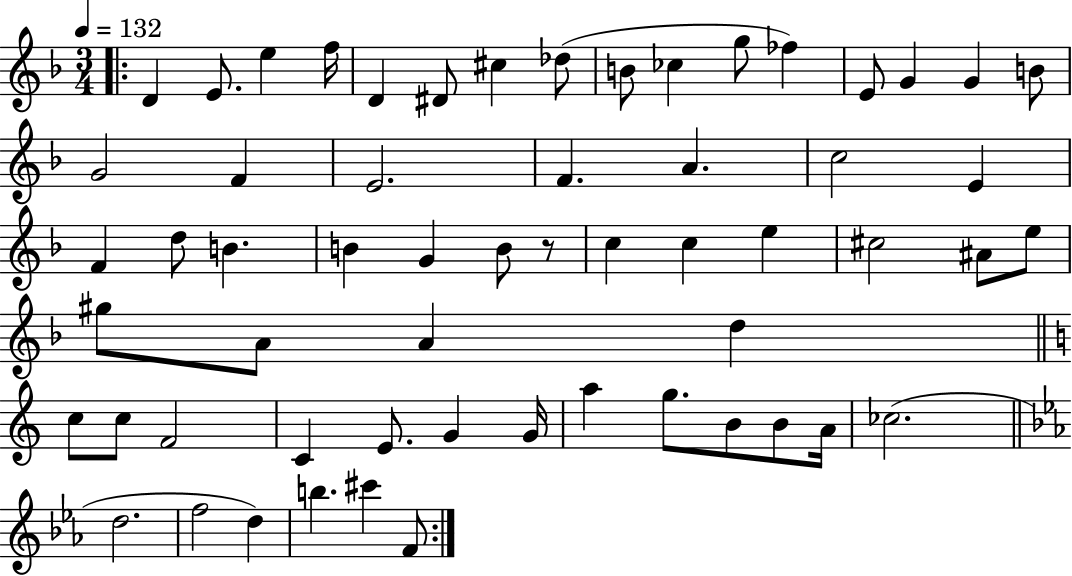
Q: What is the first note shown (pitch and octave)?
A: D4